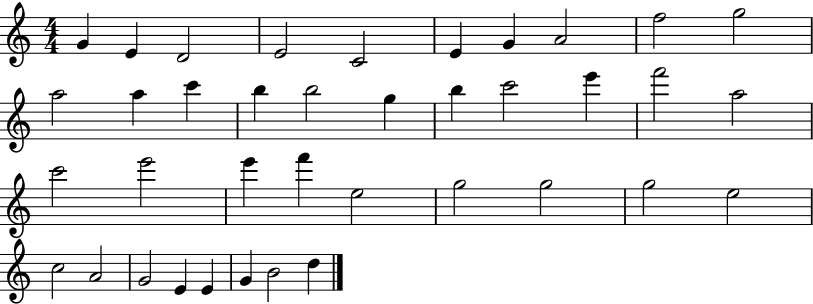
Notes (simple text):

G4/q E4/q D4/h E4/h C4/h E4/q G4/q A4/h F5/h G5/h A5/h A5/q C6/q B5/q B5/h G5/q B5/q C6/h E6/q F6/h A5/h C6/h E6/h E6/q F6/q E5/h G5/h G5/h G5/h E5/h C5/h A4/h G4/h E4/q E4/q G4/q B4/h D5/q